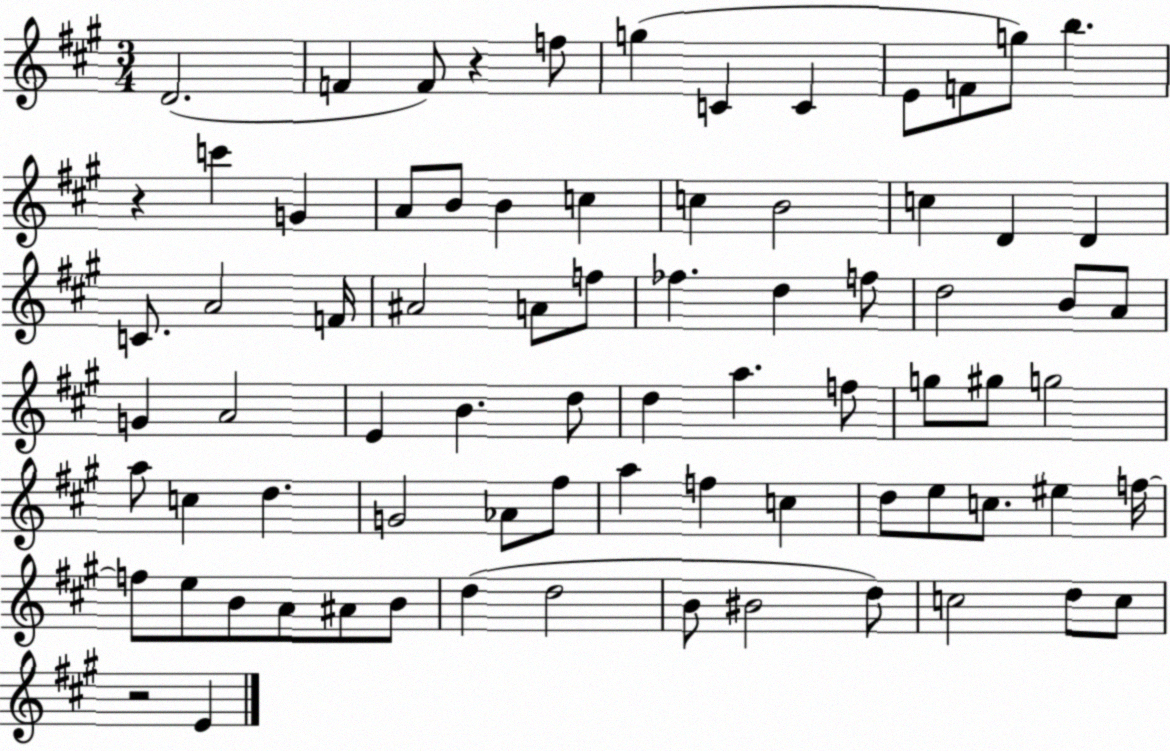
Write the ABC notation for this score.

X:1
T:
M:3/4
L:1/8
K:A
(D6 | =F2 =F) z2 =f | (=g2 =C2 =C2 | E =F =g) b3 |
z2 =c'2 =G2 | A B B2 =c2 | =c2 B4 | =c2 D2 D2 |
=C3/2 A4 =F/2 | ^A4 =A =f | _f3 d2 =f | d4 B A |
=G2 A4 | E2 B3 d | d2 a3 =f | =g ^g =g4 |
a =c2 d3 | =G4 _A f | a2 =f2 =c2 | d e =c3/2 ^e2 =f/2- |
=f e B A ^A B | (d2 d4 | B ^B4 d) | =c4 d =c |
z4 E2 |]